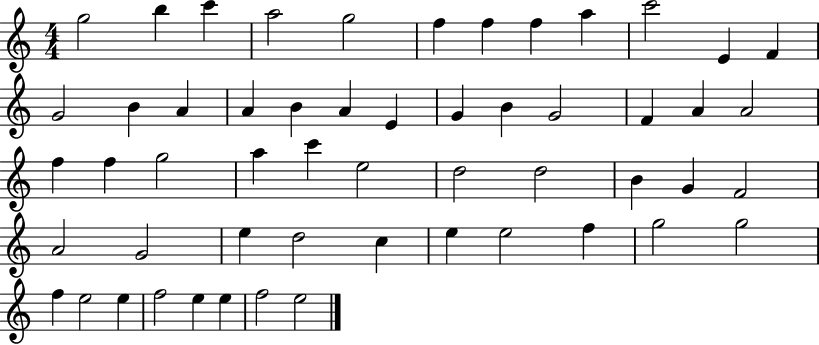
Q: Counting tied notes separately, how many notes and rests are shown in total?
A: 54